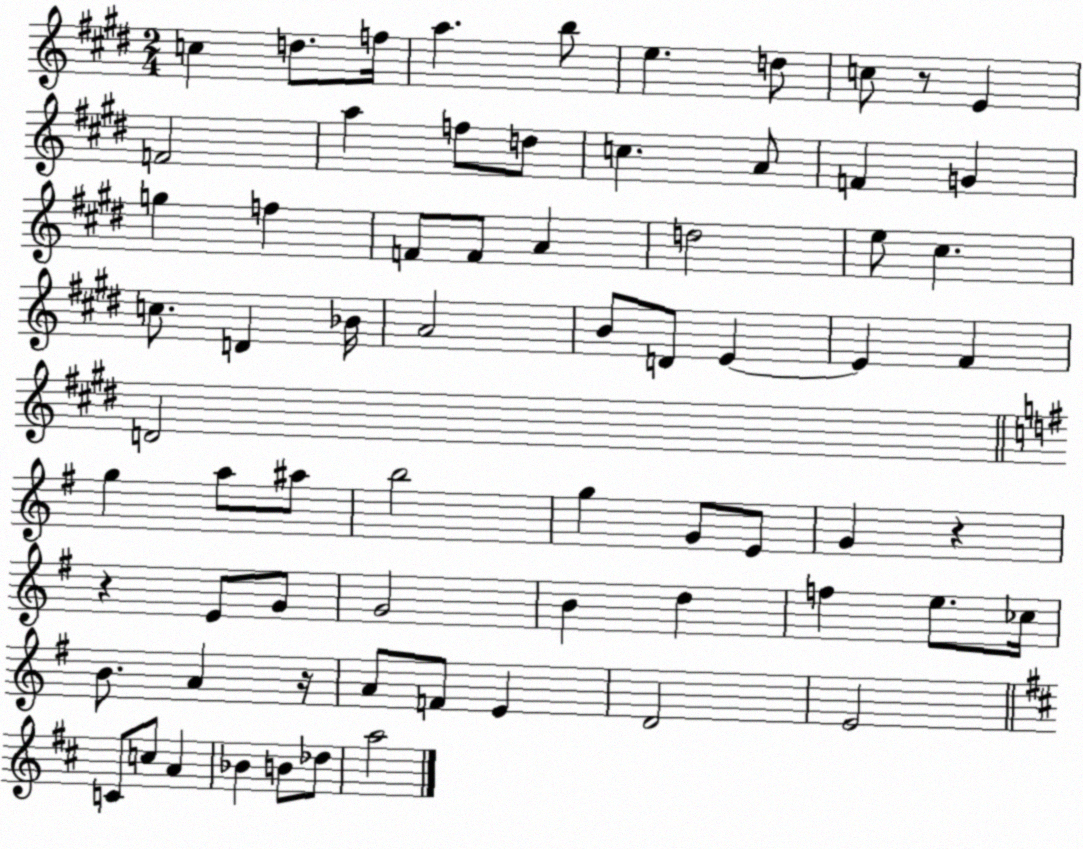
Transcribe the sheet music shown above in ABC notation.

X:1
T:
M:2/4
L:1/8
K:E
=c2 =d3/2 =f/2 | a3 b | e3 =d | =c z E2 |
=F4 | a2 =f =d | =c3 A | =F2 =G2 |
=g2 =f2 | =F =F A2 | =d4 | e c3 |
=c3/2 =D2 _B/2 | A4 | B =D E2- | E2 F2 |
=D4 ||
K:G
g2 a ^a | b4 | g2 G E | G2 z2 |
z2 E G | G4 | B2 d2 | =f2 e3/2 _c/2 |
B3/2 A2 z/2 | A =F E2 | D4 | E4 ||
K:Bm
=C =c A2 | _B2 =B _d | a4 |]